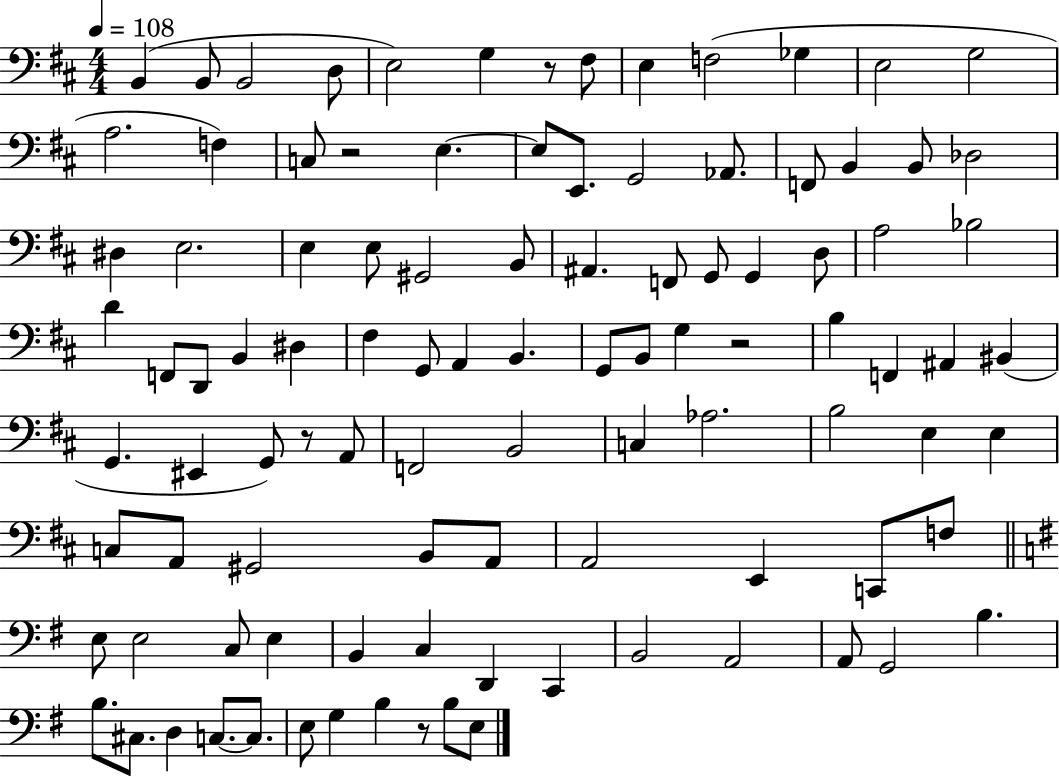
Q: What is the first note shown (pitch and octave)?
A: B2